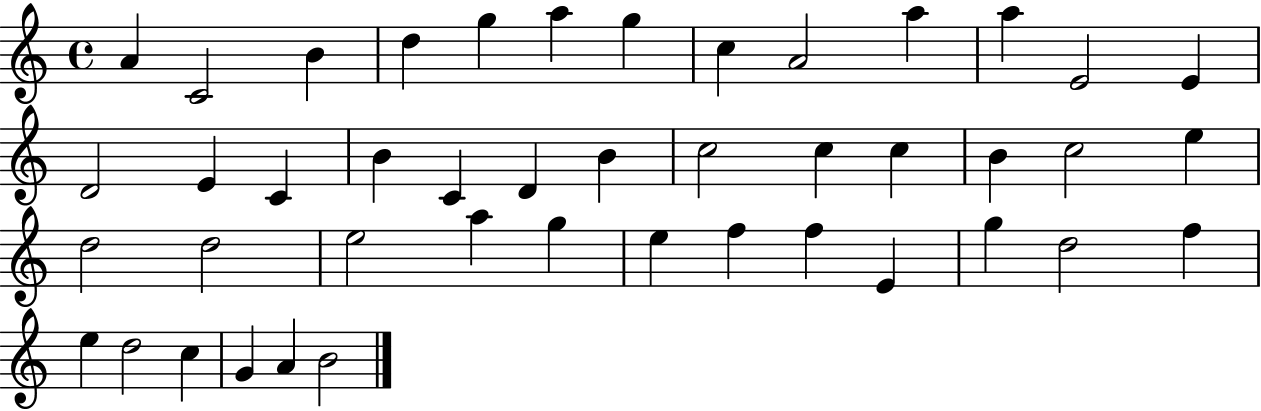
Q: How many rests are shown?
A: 0